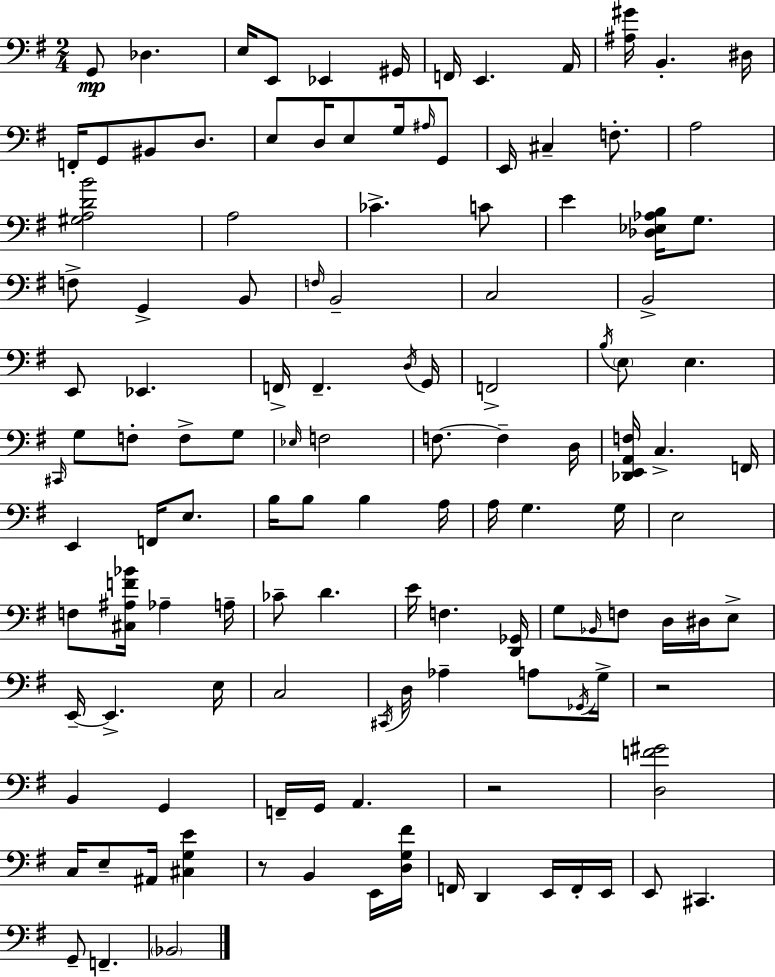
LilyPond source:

{
  \clef bass
  \numericTimeSignature
  \time 2/4
  \key e \minor
  g,8\mp des4. | e16 e,8 ees,4 gis,16 | f,16 e,4. a,16 | <ais gis'>16 b,4.-. dis16 | \break f,16-. g,8 bis,8 d8. | e8 d16 e8 g16 \grace { ais16 } g,8 | e,16 cis4-- f8.-. | a2 | \break <gis a d' b'>2 | a2 | ces'4.-> c'8 | e'4 <des ees aes b>16 g8. | \break f8-> g,4-> b,8 | \grace { f16 } b,2-- | c2 | b,2-> | \break e,8 ees,4. | f,16-> f,4.-- \acciaccatura { d16 } g,16 | f,2-> | \acciaccatura { b16 } \parenthesize e8 e4. | \break \grace { cis,16 } g8 f8-. f8-> g8 | \grace { ees16 } f2 | f8.~ f4-- d16 | <des, e, a, f>16 c4.-> f,16 | \break e,4 f,16 e8. | b16 b8 b4 a16 | a16 g4. g16 | e2 | \break f8 <cis ais f' bes'>16 aes4-- a16-- | ces'8-- d'4. | e'16 f4. <d, ges,>16 | g8 \grace { bes,16 } f8 d16 dis16 e8-> | \break e,16--~ e,4.-> e16 | c2 | \acciaccatura { cis,16 } d16 aes4-- a8 \acciaccatura { ges,16 } g16-> | r2 | \break b,4 g,4 | f,16-- g,16 a,4. | r2 | <d f' gis'>2 | \break c16 e8-- ais,16 <cis g e'>4 | r8 b,4 e,16 <d g fis'>16 | f,16 d,4 e,16 f,16-. e,16 | e,8 cis,4. | \break g,8-- f,4.-- | \parenthesize bes,2 | \bar "|."
}